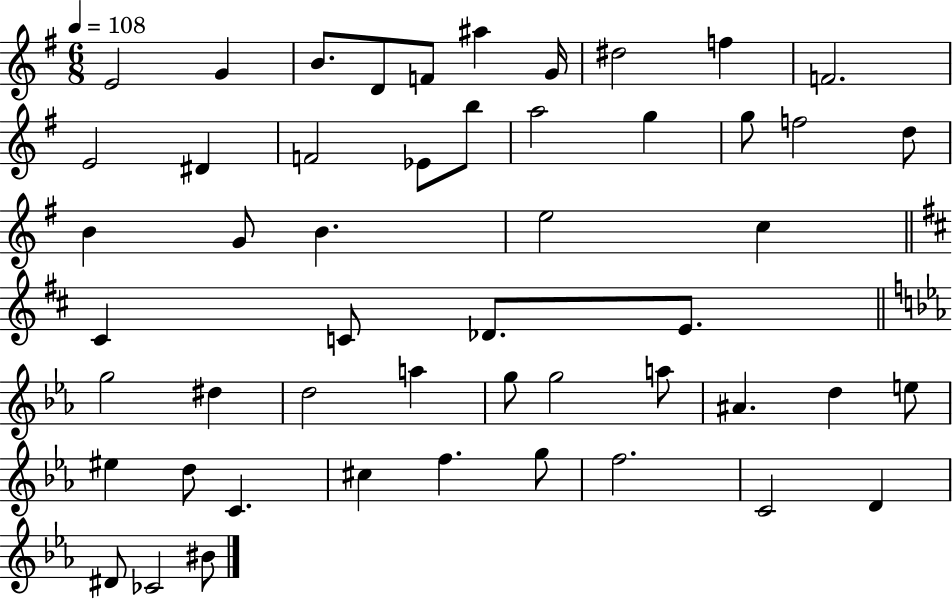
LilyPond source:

{
  \clef treble
  \numericTimeSignature
  \time 6/8
  \key g \major
  \tempo 4 = 108
  e'2 g'4 | b'8. d'8 f'8 ais''4 g'16 | dis''2 f''4 | f'2. | \break e'2 dis'4 | f'2 ees'8 b''8 | a''2 g''4 | g''8 f''2 d''8 | \break b'4 g'8 b'4. | e''2 c''4 | \bar "||" \break \key d \major cis'4 c'8 des'8. e'8. | \bar "||" \break \key ees \major g''2 dis''4 | d''2 a''4 | g''8 g''2 a''8 | ais'4. d''4 e''8 | \break eis''4 d''8 c'4. | cis''4 f''4. g''8 | f''2. | c'2 d'4 | \break dis'8 ces'2 bis'8 | \bar "|."
}